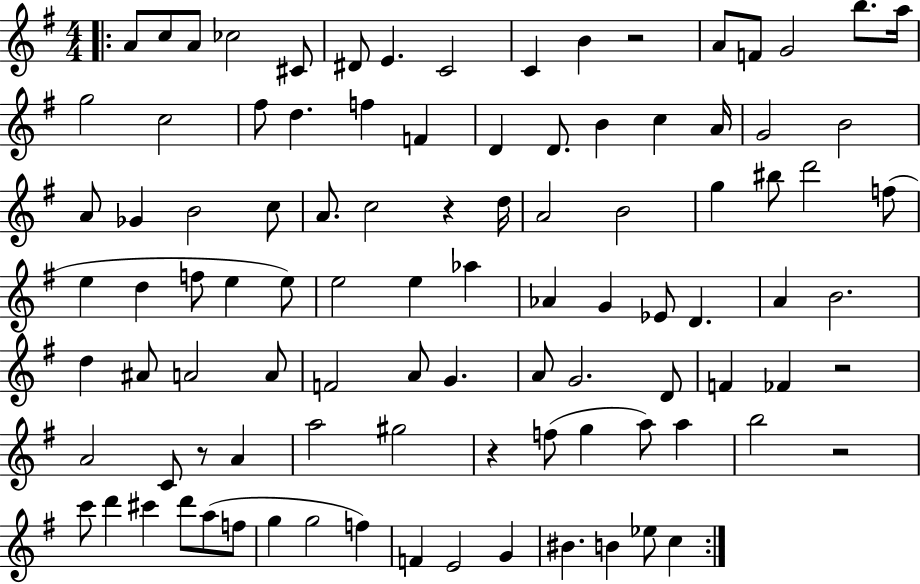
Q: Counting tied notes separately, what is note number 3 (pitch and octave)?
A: A4